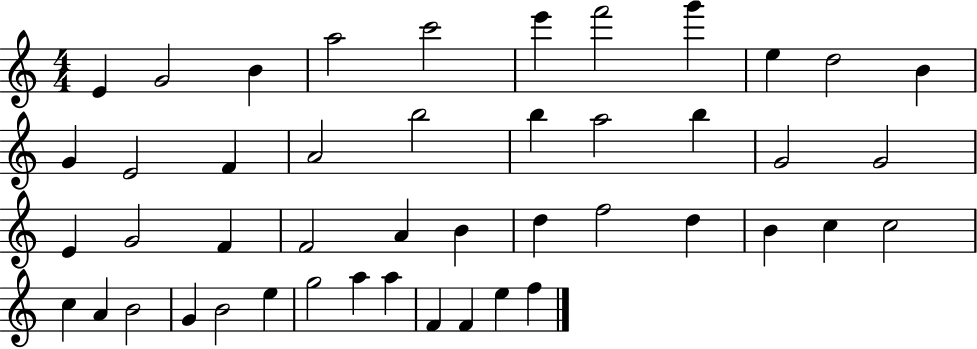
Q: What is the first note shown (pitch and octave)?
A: E4